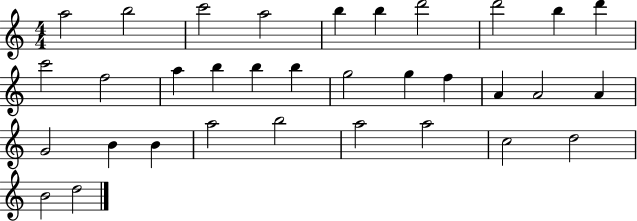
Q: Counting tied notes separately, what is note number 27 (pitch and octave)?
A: B5